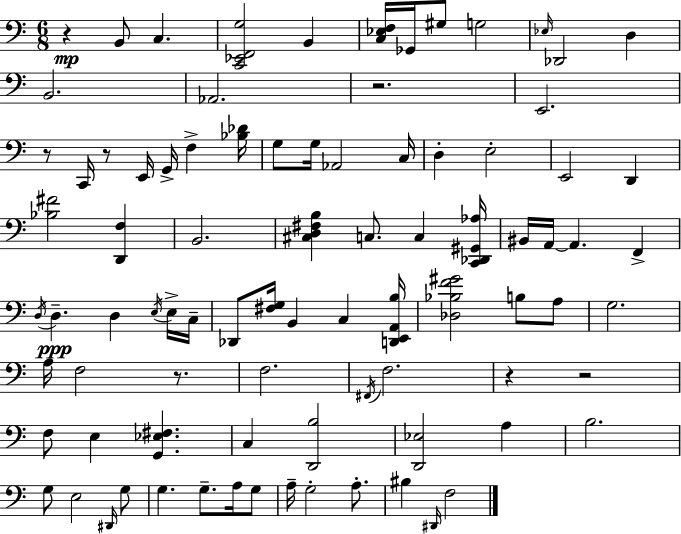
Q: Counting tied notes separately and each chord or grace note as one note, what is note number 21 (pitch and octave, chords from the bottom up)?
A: G3